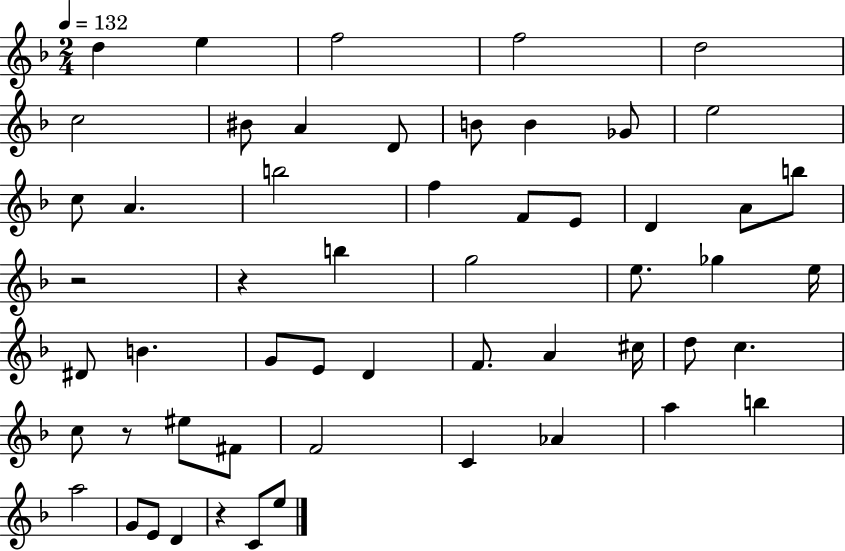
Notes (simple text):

D5/q E5/q F5/h F5/h D5/h C5/h B#4/e A4/q D4/e B4/e B4/q Gb4/e E5/h C5/e A4/q. B5/h F5/q F4/e E4/e D4/q A4/e B5/e R/h R/q B5/q G5/h E5/e. Gb5/q E5/s D#4/e B4/q. G4/e E4/e D4/q F4/e. A4/q C#5/s D5/e C5/q. C5/e R/e E#5/e F#4/e F4/h C4/q Ab4/q A5/q B5/q A5/h G4/e E4/e D4/q R/q C4/e E5/e